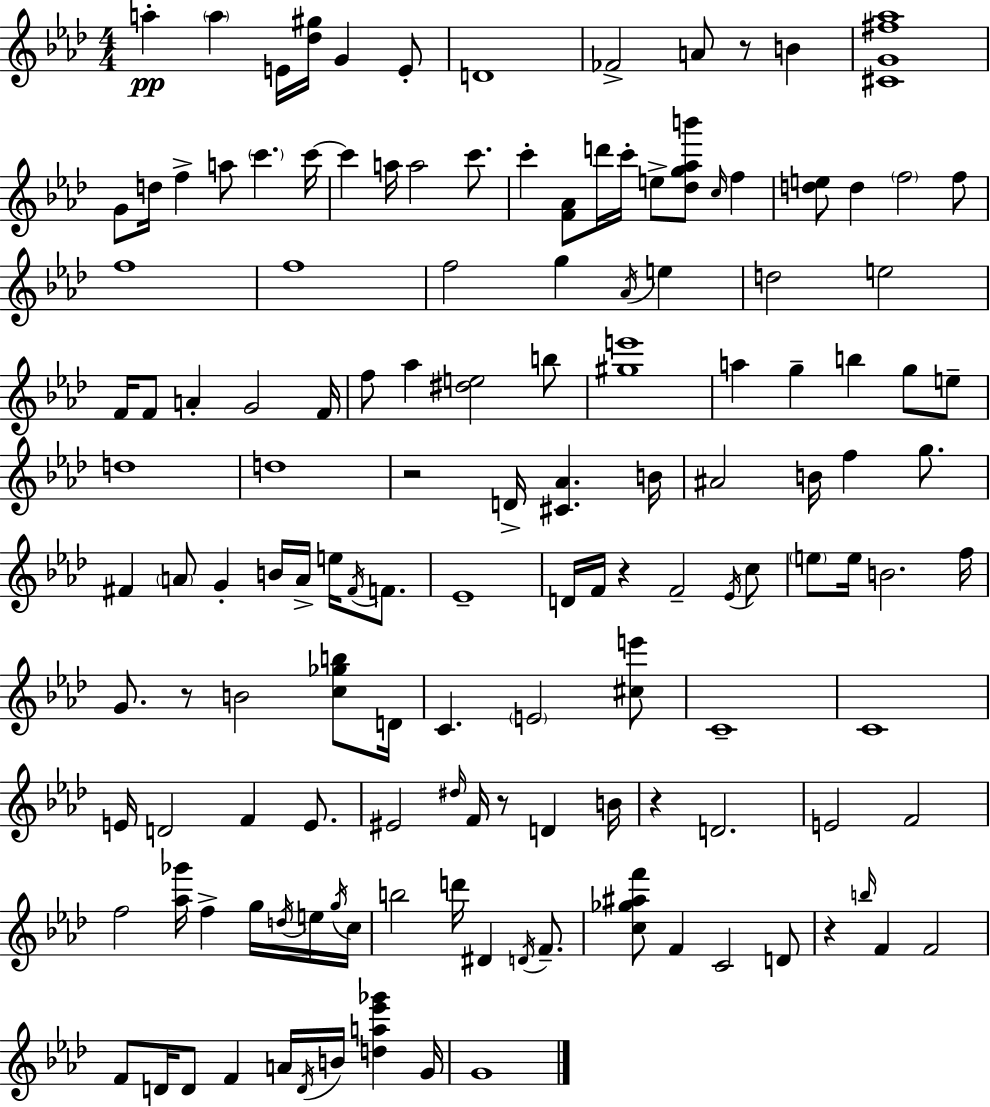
A5/q A5/q E4/s [Db5,G#5]/s G4/q E4/e D4/w Fb4/h A4/e R/e B4/q [C#4,G4,F#5,Ab5]/w G4/e D5/s F5/q A5/e C6/q. C6/s C6/q A5/s A5/h C6/e. C6/q [F4,Ab4]/e D6/s C6/s E5/e [Db5,G5,Ab5,B6]/e {C5/s} F5/q [D5,E5]/e D5/q F5/h F5/e F5/w F5/w F5/h G5/q {Ab4/s} E5/q D5/h E5/h F4/s F4/e A4/q G4/h F4/s F5/e Ab5/q [D#5,E5]/h B5/e [G#5,E6]/w A5/q G5/q B5/q G5/e E5/e D5/w D5/w R/h D4/s [C#4,Ab4]/q. B4/s A#4/h B4/s F5/q G5/e. F#4/q A4/e G4/q B4/s A4/s E5/s {F#4/s} F4/e. Eb4/w D4/s F4/s R/q F4/h {Eb4/s} C5/e E5/e E5/s B4/h. F5/s G4/e. R/e B4/h [C5,Gb5,B5]/e D4/s C4/q. E4/h [C#5,E6]/e C4/w C4/w E4/s D4/h F4/q E4/e. E#4/h {D#5/s} F4/s R/e D4/q B4/s R/q D4/h. E4/h F4/h F5/h [Ab5,Gb6]/s F5/q G5/s {D5/s} E5/s {G5/s} C5/s B5/h D6/s D#4/q {D4/s} F4/e. [C5,Gb5,A#5,F6]/e F4/q C4/h D4/e R/q {B5/s} F4/q F4/h F4/e D4/s D4/e F4/q A4/s {D4/s} B4/s [D5,A5,Eb6,Gb6]/q G4/s G4/w